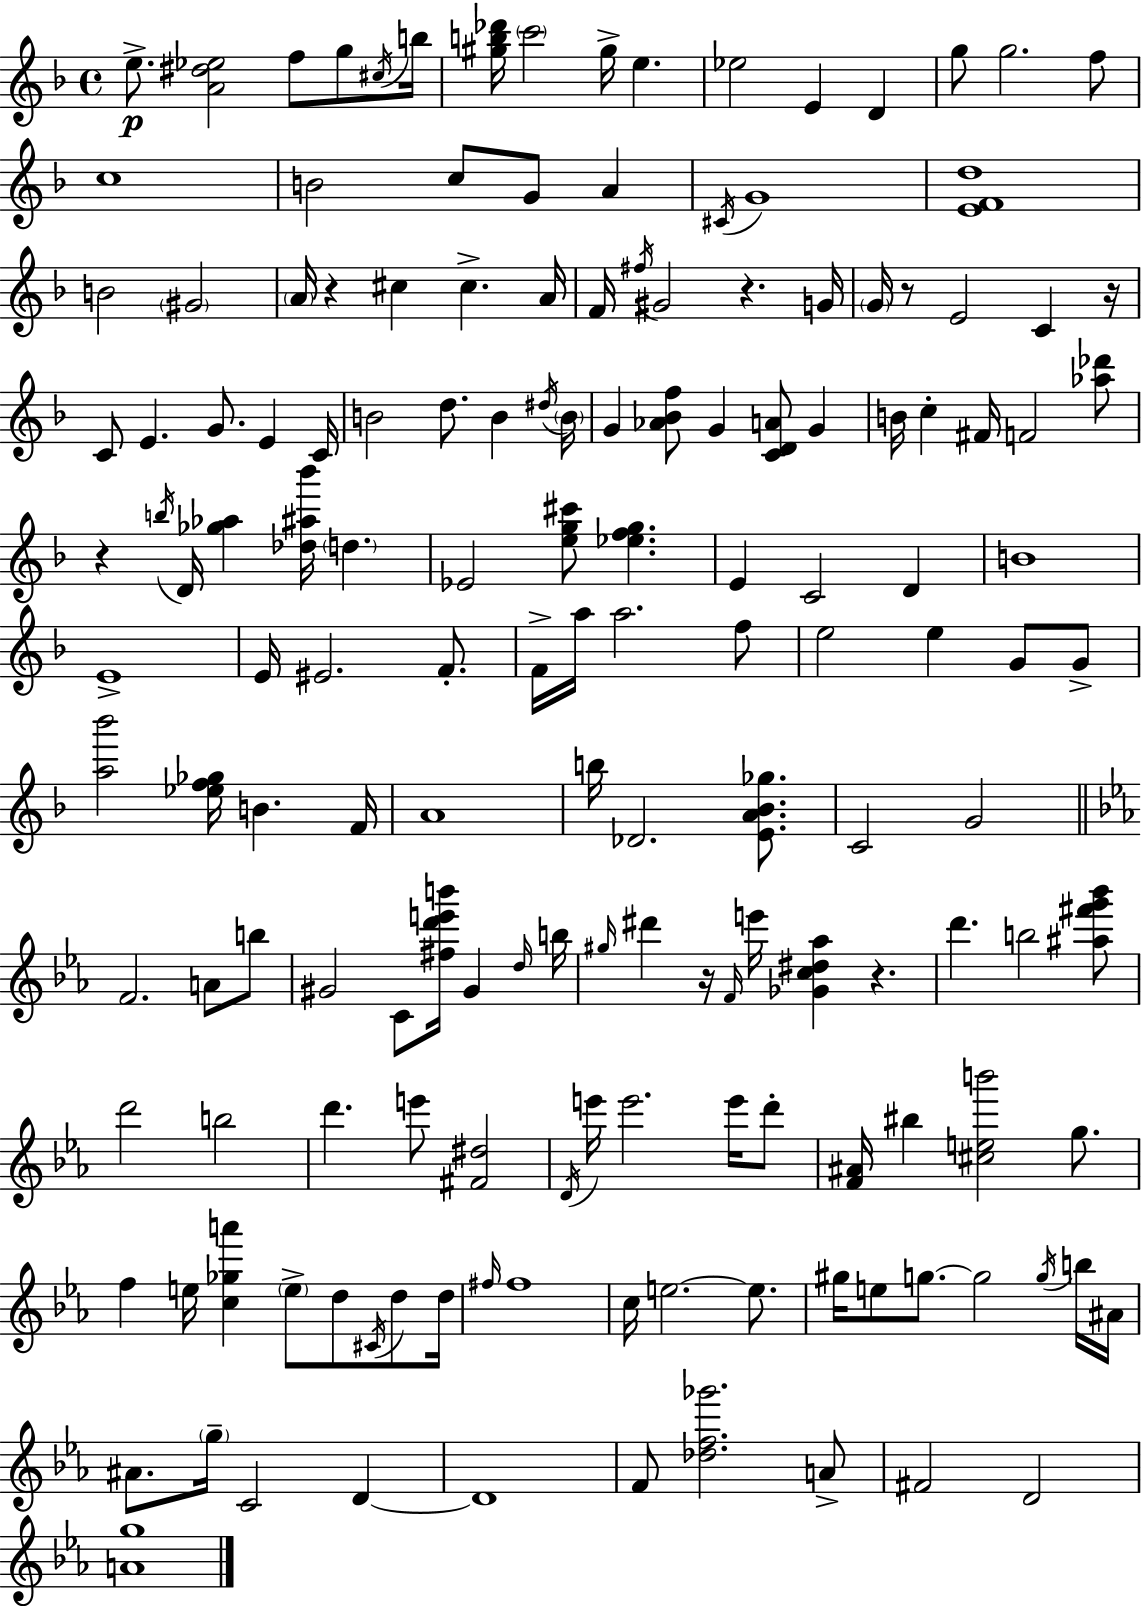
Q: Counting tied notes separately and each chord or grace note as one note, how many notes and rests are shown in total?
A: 160